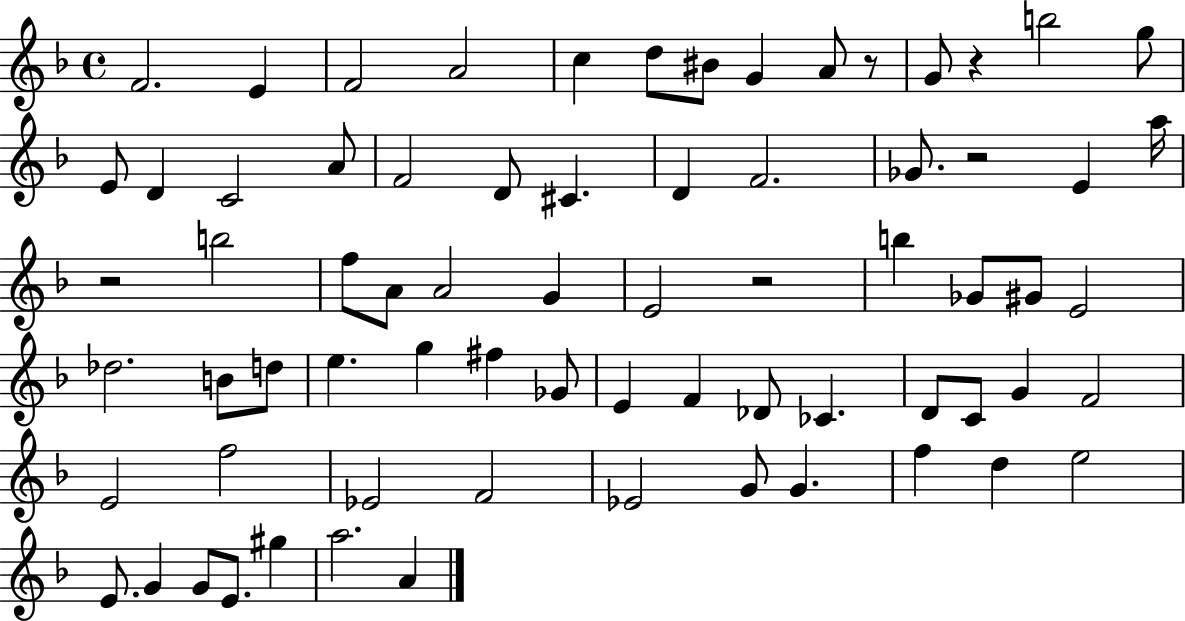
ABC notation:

X:1
T:
M:C
L:1/8
K:F
F6 E2 | F4 A4 | c2 d ^B G2 A z | G z2 =b4 g |
E D2 C4 A | F4 D ^C3 | D2 F6 | _G3/2 z4 E2 a/2 |
z4 =b4 | f A A4 G2 | E4 z4 | =b2 _G ^G E4 |
_d6 =B =d | e3 g2 ^f2 _G | E2 F2 _D _C3 | D C G2 F4 |
E4 f4 | _E4 F4 | _E4 G G3 | f2 d2 e4 |
E3/2 G2 G E3/2 ^g2 | a6 A2 |]